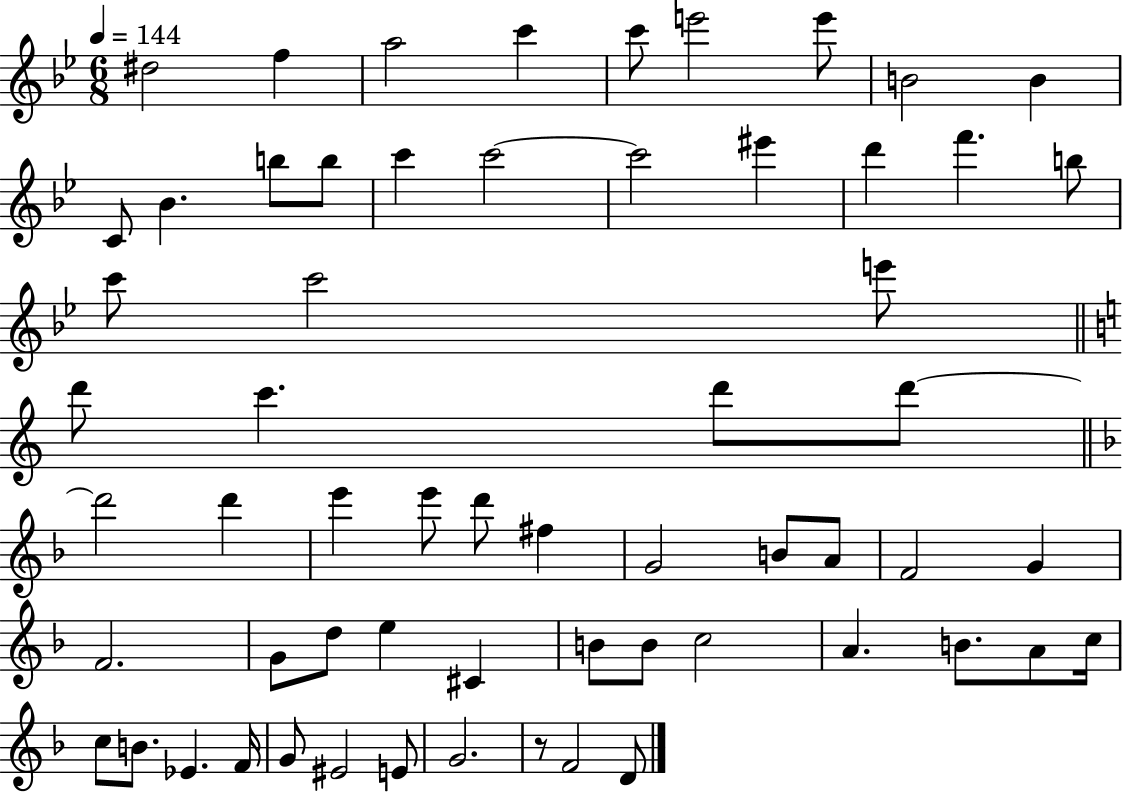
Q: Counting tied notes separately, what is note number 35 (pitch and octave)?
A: B4